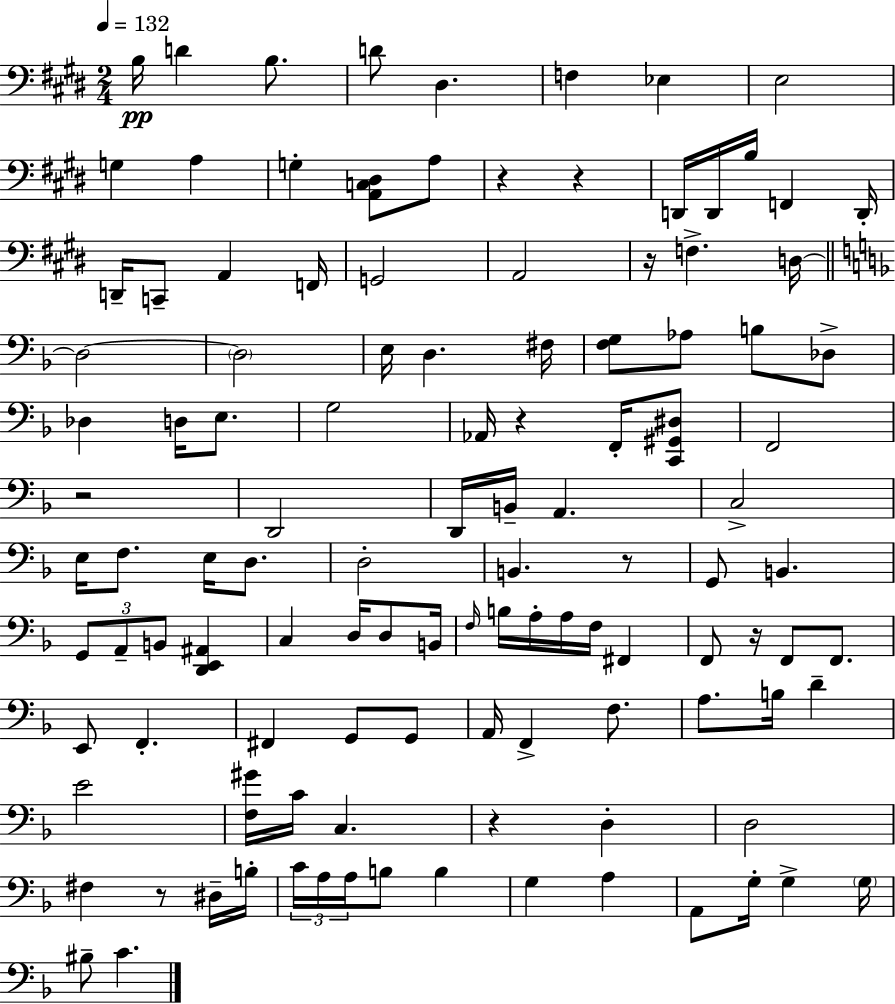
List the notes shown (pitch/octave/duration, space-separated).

B3/s D4/q B3/e. D4/e D#3/q. F3/q Eb3/q E3/h G3/q A3/q G3/q [A2,C3,D#3]/e A3/e R/q R/q D2/s D2/s B3/s F2/q D2/s D2/s C2/e A2/q F2/s G2/h A2/h R/s F3/q. D3/s D3/h D3/h E3/s D3/q. F#3/s [F3,G3]/e Ab3/e B3/e Db3/e Db3/q D3/s E3/e. G3/h Ab2/s R/q F2/s [C2,G#2,D#3]/e F2/h R/h D2/h D2/s B2/s A2/q. C3/h E3/s F3/e. E3/s D3/e. D3/h B2/q. R/e G2/e B2/q. 3(G2/e A2/e B2/e) [D2,E2,A#2]/q C3/q D3/s D3/e B2/s {F3/s} B3/s A3/s A3/s F3/s F#2/q F2/e R/s F2/e F2/e. E2/e F2/q. F#2/q G2/e G2/e A2/s F2/q F3/e. A3/e. B3/s D4/q E4/h [F3,G#4]/s C4/s C3/q. R/q D3/q D3/h F#3/q R/e D#3/s B3/s 3(C4/s A3/s A3/s) B3/e B3/q G3/q A3/q A2/e G3/s G3/q G3/s B#3/e C4/q.